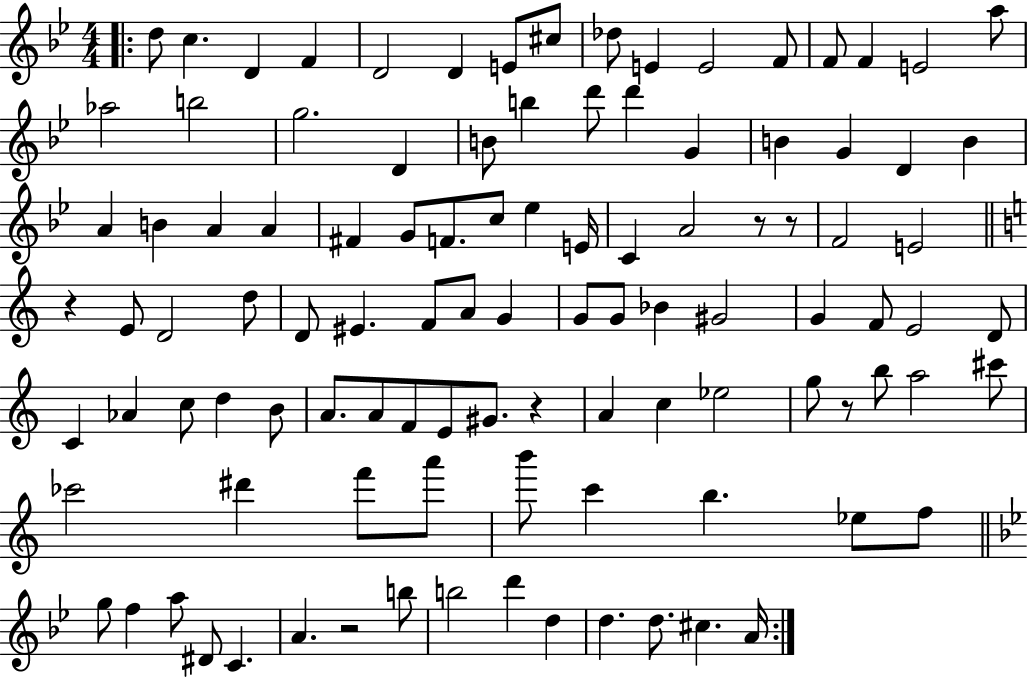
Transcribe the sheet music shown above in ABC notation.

X:1
T:
M:4/4
L:1/8
K:Bb
|: d c3 D2 F2 | D4 D2 =E ^c | _d =E2 =E4 F | F F2 =E4 a |
_a4 =b4 | g6 D2 | =B =b2 d' d'2 G2 | =B2 G2 D2 =B2 |
A2 =B2 A2 A2 | ^F2 G =F3/2 c e2 =E/2 | C2 A4 z z | F4 =E4 ||
K:C
z2 E D4 d | D ^E3 F A G2 | G G _B2 ^G4 | G2 F E4 D |
C2 _A2 c d2 B | A3/2 A F E ^G3/2 z2 | A2 c2 _e4 | g z b a4 ^c' |
_c'4 ^d'2 f' a' | b' c'2 b3 _e f ||
K:Gm
g f2 a ^D C3 | A3 z4 =b | =b4 d'2 d2 | d3 d3/2 ^c3 A/2 :|